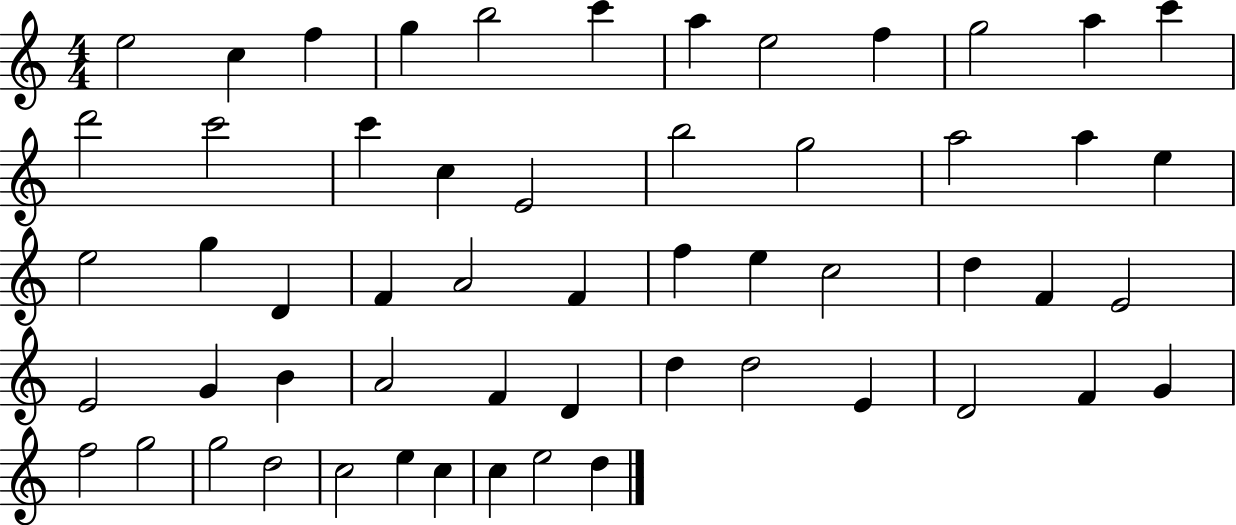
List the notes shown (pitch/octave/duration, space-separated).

E5/h C5/q F5/q G5/q B5/h C6/q A5/q E5/h F5/q G5/h A5/q C6/q D6/h C6/h C6/q C5/q E4/h B5/h G5/h A5/h A5/q E5/q E5/h G5/q D4/q F4/q A4/h F4/q F5/q E5/q C5/h D5/q F4/q E4/h E4/h G4/q B4/q A4/h F4/q D4/q D5/q D5/h E4/q D4/h F4/q G4/q F5/h G5/h G5/h D5/h C5/h E5/q C5/q C5/q E5/h D5/q